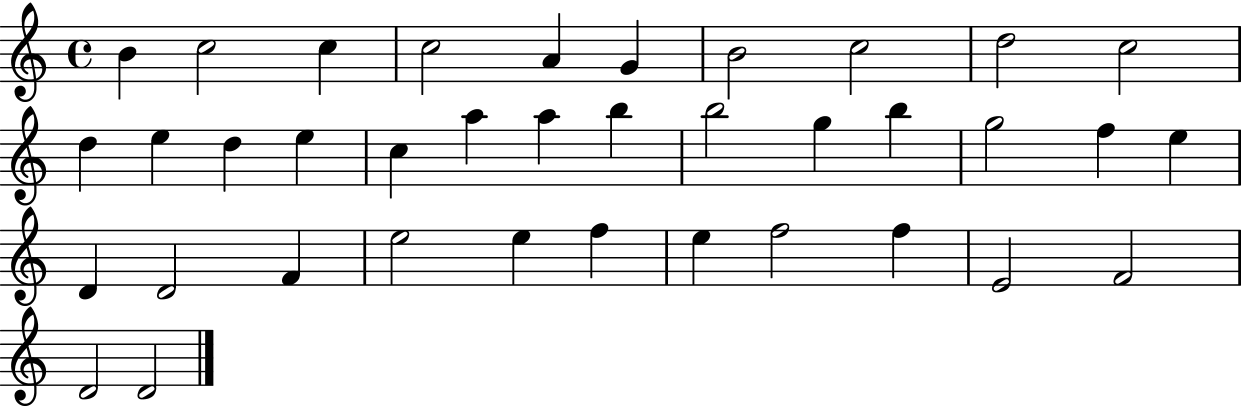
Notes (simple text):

B4/q C5/h C5/q C5/h A4/q G4/q B4/h C5/h D5/h C5/h D5/q E5/q D5/q E5/q C5/q A5/q A5/q B5/q B5/h G5/q B5/q G5/h F5/q E5/q D4/q D4/h F4/q E5/h E5/q F5/q E5/q F5/h F5/q E4/h F4/h D4/h D4/h